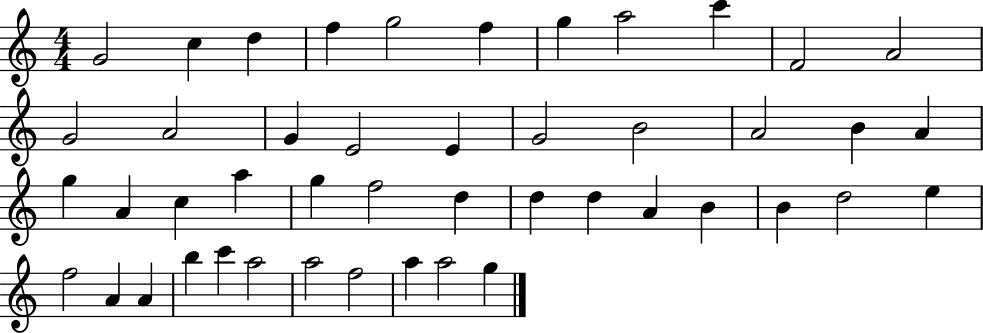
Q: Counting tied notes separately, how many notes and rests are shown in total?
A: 46